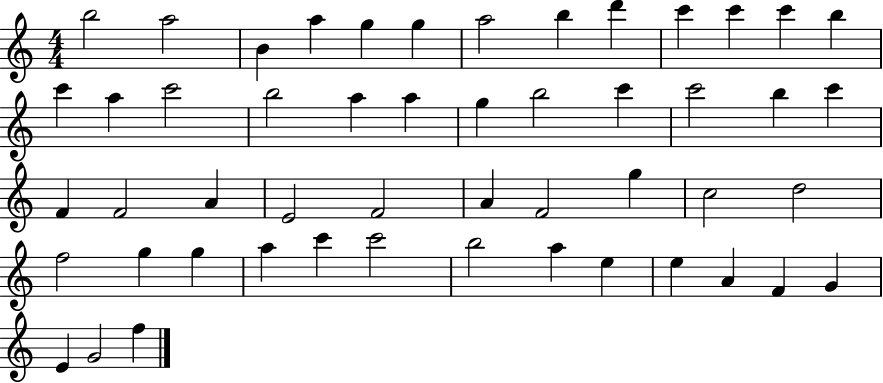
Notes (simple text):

B5/h A5/h B4/q A5/q G5/q G5/q A5/h B5/q D6/q C6/q C6/q C6/q B5/q C6/q A5/q C6/h B5/h A5/q A5/q G5/q B5/h C6/q C6/h B5/q C6/q F4/q F4/h A4/q E4/h F4/h A4/q F4/h G5/q C5/h D5/h F5/h G5/q G5/q A5/q C6/q C6/h B5/h A5/q E5/q E5/q A4/q F4/q G4/q E4/q G4/h F5/q